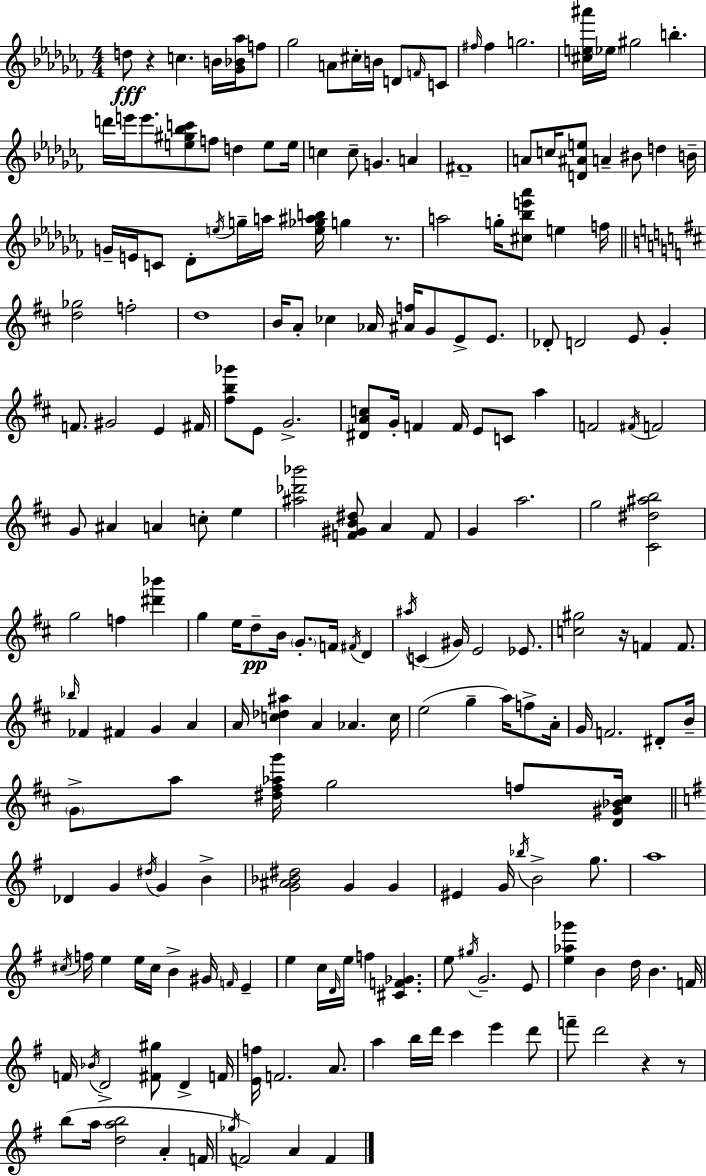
{
  \clef treble
  \numericTimeSignature
  \time 4/4
  \key aes \minor
  d''8\fff r4 c''4. b'16 <ges' bes' aes''>16 f''8 | ges''2 a'8 cis''16-. b'16 d'8 \grace { f'16 } c'8 | \grace { fis''16 } fis''4 g''2. | <cis'' e'' ais'''>16 \parenthesize ees''16 gis''2 b''4.-. | \break d'''16 e'''16 e'''8. <e'' gis'' bes'' c'''>8 f''8 d''4 e''8 e''16 | c''4 c''8-- g'4. a'4 | fis'1-- | a'8 c''16 <d' ais' e''>8 a'4-- bis'8 d''4 b'16-- | \break g'16-- e'16 c'8 des'8-. \acciaccatura { e''16 } g''16-- a''16 <e'' ges'' ais'' b''>16 g''4 r8. | a''2 g''16-. <cis'' bes'' e''' aes'''>8 e''4 f''16 | \bar "||" \break \key b \minor <d'' ges''>2 f''2-. | d''1 | b'16 a'8-. ces''4 aes'16 <ais' f''>16 g'8 e'8-> e'8. | des'8-. d'2 e'8 g'4-. | \break f'8. gis'2 e'4 fis'16 | <fis'' b'' ges'''>8 e'8 g'2.-> | <dis' a' c''>8 g'16-. f'4 f'16 e'8 c'8 a''4 | f'2 \acciaccatura { fis'16 } f'2 | \break g'8 ais'4 a'4 c''8-. e''4 | <ais'' des''' bes'''>2 <f' gis' b' dis''>8 a'4 f'8 | g'4 a''2. | g''2 <cis' dis'' ais'' b''>2 | \break g''2 f''4 <dis''' bes'''>4 | g''4 e''16 d''8--\pp b'16 \parenthesize g'8.-. f'16 \acciaccatura { fis'16 } d'4 | \acciaccatura { ais''16 }( c'4 gis'16) e'2 ees'8. | <c'' gis''>2 r16 f'4 f'8. | \break \grace { bes''16 } fes'4 fis'4 g'4 a'4 | a'16 <c'' des'' ais''>4 a'4 aes'4. c''16 | e''2( g''4-- a''16) f''8-> a'16-. | g'16 f'2. dis'8-. b'16-- | \break \parenthesize g'8-> a''8 <dis'' fis'' aes'' g'''>16 g''2 f''8 <d' gis' bes' cis''>16 | \bar "||" \break \key e \minor des'4 g'4 \acciaccatura { dis''16 } g'4 b'4-> | <g' ais' bes' dis''>2 g'4 g'4 | eis'4 g'16 \acciaccatura { bes''16 } b'2-> g''8. | a''1 | \break \acciaccatura { cis''16 } f''16 e''4 e''16 cis''16 b'4-> gis'16 \grace { f'16 } e'4-- | e''4 c''16 \grace { d'16 } e''16 f''4 <cis' f' ges'>4. | e''8 \acciaccatura { gis''16 } g'2.-- e'8 | <e'' aes'' ges'''>4 b'4 d''16 b'4. f'16 | \break f'16 \acciaccatura { bes'16 } d'2-> <fis' gis''>8 d'4-> f'16 | <e' f''>16 f'2. a'8. | a''4 b''16 d'''16 c'''4 e'''4 d'''8 | f'''8-- d'''2 r4 r8 | \break b''8( a''16 <d'' a'' b''>2 a'4-. f'16 | \acciaccatura { ges''16 }) f'2 a'4 f'4 | \bar "|."
}